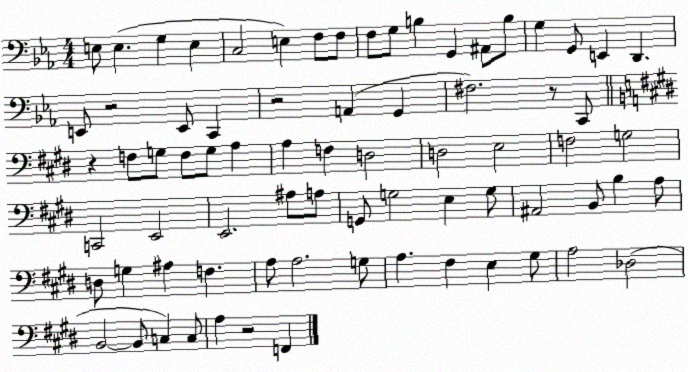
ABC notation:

X:1
T:
M:4/4
L:1/8
K:Eb clef=bass
=E, (=E,3 G,2 =E,2 | C,4 =E,2) F, F, | F, G, =B,2 G,,2 ^A,, =B, | G,2 G,, =E,,2 D,,3 |
=E,, z4 =E,, C,,2 | z4 (=A,,2 G,,2 | ^F,6) z C,, ||
K:E clef=bass
z2 =F, =G, =F, =G, A,2 | A,2 =F,2 =D,4 | =D,4 E,4 | =F,4 =G,4 |
=C,,4 E,,4 | E,,6 ^A, =A, | =G,, =G,4 E,2 =G, | ^A,,4 B,, B,2 =A, |
=D, =G,2 ^A,2 =F,3 | A, A,6 =G, | A,3 F,2 E,2 G, | A,4 (_D,4 |
B,,4- B,, =C,2) =C, | A,2 z4 =F,,2 |]